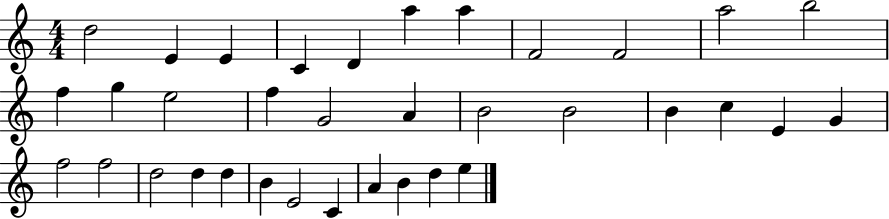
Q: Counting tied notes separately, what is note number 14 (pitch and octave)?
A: E5